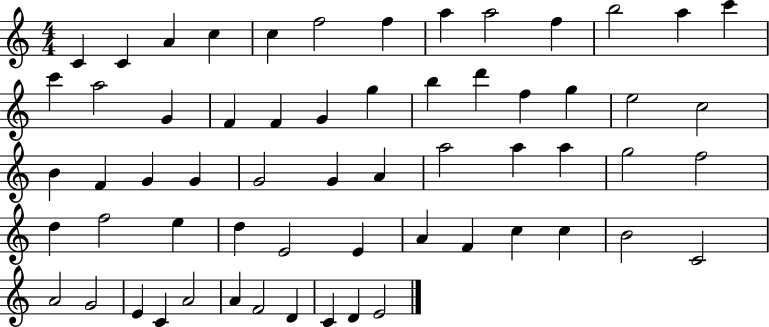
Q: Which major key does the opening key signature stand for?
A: C major